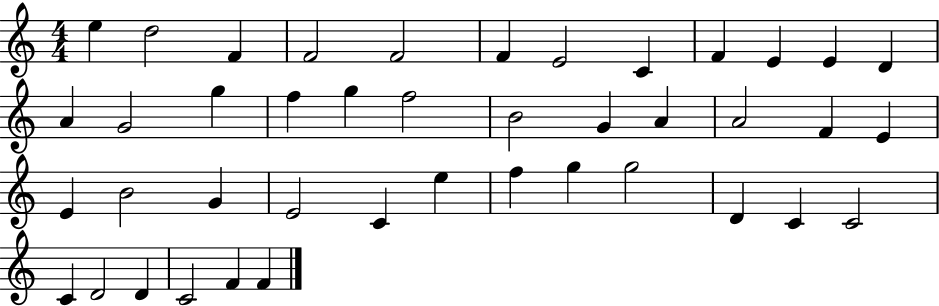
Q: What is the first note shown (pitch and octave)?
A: E5